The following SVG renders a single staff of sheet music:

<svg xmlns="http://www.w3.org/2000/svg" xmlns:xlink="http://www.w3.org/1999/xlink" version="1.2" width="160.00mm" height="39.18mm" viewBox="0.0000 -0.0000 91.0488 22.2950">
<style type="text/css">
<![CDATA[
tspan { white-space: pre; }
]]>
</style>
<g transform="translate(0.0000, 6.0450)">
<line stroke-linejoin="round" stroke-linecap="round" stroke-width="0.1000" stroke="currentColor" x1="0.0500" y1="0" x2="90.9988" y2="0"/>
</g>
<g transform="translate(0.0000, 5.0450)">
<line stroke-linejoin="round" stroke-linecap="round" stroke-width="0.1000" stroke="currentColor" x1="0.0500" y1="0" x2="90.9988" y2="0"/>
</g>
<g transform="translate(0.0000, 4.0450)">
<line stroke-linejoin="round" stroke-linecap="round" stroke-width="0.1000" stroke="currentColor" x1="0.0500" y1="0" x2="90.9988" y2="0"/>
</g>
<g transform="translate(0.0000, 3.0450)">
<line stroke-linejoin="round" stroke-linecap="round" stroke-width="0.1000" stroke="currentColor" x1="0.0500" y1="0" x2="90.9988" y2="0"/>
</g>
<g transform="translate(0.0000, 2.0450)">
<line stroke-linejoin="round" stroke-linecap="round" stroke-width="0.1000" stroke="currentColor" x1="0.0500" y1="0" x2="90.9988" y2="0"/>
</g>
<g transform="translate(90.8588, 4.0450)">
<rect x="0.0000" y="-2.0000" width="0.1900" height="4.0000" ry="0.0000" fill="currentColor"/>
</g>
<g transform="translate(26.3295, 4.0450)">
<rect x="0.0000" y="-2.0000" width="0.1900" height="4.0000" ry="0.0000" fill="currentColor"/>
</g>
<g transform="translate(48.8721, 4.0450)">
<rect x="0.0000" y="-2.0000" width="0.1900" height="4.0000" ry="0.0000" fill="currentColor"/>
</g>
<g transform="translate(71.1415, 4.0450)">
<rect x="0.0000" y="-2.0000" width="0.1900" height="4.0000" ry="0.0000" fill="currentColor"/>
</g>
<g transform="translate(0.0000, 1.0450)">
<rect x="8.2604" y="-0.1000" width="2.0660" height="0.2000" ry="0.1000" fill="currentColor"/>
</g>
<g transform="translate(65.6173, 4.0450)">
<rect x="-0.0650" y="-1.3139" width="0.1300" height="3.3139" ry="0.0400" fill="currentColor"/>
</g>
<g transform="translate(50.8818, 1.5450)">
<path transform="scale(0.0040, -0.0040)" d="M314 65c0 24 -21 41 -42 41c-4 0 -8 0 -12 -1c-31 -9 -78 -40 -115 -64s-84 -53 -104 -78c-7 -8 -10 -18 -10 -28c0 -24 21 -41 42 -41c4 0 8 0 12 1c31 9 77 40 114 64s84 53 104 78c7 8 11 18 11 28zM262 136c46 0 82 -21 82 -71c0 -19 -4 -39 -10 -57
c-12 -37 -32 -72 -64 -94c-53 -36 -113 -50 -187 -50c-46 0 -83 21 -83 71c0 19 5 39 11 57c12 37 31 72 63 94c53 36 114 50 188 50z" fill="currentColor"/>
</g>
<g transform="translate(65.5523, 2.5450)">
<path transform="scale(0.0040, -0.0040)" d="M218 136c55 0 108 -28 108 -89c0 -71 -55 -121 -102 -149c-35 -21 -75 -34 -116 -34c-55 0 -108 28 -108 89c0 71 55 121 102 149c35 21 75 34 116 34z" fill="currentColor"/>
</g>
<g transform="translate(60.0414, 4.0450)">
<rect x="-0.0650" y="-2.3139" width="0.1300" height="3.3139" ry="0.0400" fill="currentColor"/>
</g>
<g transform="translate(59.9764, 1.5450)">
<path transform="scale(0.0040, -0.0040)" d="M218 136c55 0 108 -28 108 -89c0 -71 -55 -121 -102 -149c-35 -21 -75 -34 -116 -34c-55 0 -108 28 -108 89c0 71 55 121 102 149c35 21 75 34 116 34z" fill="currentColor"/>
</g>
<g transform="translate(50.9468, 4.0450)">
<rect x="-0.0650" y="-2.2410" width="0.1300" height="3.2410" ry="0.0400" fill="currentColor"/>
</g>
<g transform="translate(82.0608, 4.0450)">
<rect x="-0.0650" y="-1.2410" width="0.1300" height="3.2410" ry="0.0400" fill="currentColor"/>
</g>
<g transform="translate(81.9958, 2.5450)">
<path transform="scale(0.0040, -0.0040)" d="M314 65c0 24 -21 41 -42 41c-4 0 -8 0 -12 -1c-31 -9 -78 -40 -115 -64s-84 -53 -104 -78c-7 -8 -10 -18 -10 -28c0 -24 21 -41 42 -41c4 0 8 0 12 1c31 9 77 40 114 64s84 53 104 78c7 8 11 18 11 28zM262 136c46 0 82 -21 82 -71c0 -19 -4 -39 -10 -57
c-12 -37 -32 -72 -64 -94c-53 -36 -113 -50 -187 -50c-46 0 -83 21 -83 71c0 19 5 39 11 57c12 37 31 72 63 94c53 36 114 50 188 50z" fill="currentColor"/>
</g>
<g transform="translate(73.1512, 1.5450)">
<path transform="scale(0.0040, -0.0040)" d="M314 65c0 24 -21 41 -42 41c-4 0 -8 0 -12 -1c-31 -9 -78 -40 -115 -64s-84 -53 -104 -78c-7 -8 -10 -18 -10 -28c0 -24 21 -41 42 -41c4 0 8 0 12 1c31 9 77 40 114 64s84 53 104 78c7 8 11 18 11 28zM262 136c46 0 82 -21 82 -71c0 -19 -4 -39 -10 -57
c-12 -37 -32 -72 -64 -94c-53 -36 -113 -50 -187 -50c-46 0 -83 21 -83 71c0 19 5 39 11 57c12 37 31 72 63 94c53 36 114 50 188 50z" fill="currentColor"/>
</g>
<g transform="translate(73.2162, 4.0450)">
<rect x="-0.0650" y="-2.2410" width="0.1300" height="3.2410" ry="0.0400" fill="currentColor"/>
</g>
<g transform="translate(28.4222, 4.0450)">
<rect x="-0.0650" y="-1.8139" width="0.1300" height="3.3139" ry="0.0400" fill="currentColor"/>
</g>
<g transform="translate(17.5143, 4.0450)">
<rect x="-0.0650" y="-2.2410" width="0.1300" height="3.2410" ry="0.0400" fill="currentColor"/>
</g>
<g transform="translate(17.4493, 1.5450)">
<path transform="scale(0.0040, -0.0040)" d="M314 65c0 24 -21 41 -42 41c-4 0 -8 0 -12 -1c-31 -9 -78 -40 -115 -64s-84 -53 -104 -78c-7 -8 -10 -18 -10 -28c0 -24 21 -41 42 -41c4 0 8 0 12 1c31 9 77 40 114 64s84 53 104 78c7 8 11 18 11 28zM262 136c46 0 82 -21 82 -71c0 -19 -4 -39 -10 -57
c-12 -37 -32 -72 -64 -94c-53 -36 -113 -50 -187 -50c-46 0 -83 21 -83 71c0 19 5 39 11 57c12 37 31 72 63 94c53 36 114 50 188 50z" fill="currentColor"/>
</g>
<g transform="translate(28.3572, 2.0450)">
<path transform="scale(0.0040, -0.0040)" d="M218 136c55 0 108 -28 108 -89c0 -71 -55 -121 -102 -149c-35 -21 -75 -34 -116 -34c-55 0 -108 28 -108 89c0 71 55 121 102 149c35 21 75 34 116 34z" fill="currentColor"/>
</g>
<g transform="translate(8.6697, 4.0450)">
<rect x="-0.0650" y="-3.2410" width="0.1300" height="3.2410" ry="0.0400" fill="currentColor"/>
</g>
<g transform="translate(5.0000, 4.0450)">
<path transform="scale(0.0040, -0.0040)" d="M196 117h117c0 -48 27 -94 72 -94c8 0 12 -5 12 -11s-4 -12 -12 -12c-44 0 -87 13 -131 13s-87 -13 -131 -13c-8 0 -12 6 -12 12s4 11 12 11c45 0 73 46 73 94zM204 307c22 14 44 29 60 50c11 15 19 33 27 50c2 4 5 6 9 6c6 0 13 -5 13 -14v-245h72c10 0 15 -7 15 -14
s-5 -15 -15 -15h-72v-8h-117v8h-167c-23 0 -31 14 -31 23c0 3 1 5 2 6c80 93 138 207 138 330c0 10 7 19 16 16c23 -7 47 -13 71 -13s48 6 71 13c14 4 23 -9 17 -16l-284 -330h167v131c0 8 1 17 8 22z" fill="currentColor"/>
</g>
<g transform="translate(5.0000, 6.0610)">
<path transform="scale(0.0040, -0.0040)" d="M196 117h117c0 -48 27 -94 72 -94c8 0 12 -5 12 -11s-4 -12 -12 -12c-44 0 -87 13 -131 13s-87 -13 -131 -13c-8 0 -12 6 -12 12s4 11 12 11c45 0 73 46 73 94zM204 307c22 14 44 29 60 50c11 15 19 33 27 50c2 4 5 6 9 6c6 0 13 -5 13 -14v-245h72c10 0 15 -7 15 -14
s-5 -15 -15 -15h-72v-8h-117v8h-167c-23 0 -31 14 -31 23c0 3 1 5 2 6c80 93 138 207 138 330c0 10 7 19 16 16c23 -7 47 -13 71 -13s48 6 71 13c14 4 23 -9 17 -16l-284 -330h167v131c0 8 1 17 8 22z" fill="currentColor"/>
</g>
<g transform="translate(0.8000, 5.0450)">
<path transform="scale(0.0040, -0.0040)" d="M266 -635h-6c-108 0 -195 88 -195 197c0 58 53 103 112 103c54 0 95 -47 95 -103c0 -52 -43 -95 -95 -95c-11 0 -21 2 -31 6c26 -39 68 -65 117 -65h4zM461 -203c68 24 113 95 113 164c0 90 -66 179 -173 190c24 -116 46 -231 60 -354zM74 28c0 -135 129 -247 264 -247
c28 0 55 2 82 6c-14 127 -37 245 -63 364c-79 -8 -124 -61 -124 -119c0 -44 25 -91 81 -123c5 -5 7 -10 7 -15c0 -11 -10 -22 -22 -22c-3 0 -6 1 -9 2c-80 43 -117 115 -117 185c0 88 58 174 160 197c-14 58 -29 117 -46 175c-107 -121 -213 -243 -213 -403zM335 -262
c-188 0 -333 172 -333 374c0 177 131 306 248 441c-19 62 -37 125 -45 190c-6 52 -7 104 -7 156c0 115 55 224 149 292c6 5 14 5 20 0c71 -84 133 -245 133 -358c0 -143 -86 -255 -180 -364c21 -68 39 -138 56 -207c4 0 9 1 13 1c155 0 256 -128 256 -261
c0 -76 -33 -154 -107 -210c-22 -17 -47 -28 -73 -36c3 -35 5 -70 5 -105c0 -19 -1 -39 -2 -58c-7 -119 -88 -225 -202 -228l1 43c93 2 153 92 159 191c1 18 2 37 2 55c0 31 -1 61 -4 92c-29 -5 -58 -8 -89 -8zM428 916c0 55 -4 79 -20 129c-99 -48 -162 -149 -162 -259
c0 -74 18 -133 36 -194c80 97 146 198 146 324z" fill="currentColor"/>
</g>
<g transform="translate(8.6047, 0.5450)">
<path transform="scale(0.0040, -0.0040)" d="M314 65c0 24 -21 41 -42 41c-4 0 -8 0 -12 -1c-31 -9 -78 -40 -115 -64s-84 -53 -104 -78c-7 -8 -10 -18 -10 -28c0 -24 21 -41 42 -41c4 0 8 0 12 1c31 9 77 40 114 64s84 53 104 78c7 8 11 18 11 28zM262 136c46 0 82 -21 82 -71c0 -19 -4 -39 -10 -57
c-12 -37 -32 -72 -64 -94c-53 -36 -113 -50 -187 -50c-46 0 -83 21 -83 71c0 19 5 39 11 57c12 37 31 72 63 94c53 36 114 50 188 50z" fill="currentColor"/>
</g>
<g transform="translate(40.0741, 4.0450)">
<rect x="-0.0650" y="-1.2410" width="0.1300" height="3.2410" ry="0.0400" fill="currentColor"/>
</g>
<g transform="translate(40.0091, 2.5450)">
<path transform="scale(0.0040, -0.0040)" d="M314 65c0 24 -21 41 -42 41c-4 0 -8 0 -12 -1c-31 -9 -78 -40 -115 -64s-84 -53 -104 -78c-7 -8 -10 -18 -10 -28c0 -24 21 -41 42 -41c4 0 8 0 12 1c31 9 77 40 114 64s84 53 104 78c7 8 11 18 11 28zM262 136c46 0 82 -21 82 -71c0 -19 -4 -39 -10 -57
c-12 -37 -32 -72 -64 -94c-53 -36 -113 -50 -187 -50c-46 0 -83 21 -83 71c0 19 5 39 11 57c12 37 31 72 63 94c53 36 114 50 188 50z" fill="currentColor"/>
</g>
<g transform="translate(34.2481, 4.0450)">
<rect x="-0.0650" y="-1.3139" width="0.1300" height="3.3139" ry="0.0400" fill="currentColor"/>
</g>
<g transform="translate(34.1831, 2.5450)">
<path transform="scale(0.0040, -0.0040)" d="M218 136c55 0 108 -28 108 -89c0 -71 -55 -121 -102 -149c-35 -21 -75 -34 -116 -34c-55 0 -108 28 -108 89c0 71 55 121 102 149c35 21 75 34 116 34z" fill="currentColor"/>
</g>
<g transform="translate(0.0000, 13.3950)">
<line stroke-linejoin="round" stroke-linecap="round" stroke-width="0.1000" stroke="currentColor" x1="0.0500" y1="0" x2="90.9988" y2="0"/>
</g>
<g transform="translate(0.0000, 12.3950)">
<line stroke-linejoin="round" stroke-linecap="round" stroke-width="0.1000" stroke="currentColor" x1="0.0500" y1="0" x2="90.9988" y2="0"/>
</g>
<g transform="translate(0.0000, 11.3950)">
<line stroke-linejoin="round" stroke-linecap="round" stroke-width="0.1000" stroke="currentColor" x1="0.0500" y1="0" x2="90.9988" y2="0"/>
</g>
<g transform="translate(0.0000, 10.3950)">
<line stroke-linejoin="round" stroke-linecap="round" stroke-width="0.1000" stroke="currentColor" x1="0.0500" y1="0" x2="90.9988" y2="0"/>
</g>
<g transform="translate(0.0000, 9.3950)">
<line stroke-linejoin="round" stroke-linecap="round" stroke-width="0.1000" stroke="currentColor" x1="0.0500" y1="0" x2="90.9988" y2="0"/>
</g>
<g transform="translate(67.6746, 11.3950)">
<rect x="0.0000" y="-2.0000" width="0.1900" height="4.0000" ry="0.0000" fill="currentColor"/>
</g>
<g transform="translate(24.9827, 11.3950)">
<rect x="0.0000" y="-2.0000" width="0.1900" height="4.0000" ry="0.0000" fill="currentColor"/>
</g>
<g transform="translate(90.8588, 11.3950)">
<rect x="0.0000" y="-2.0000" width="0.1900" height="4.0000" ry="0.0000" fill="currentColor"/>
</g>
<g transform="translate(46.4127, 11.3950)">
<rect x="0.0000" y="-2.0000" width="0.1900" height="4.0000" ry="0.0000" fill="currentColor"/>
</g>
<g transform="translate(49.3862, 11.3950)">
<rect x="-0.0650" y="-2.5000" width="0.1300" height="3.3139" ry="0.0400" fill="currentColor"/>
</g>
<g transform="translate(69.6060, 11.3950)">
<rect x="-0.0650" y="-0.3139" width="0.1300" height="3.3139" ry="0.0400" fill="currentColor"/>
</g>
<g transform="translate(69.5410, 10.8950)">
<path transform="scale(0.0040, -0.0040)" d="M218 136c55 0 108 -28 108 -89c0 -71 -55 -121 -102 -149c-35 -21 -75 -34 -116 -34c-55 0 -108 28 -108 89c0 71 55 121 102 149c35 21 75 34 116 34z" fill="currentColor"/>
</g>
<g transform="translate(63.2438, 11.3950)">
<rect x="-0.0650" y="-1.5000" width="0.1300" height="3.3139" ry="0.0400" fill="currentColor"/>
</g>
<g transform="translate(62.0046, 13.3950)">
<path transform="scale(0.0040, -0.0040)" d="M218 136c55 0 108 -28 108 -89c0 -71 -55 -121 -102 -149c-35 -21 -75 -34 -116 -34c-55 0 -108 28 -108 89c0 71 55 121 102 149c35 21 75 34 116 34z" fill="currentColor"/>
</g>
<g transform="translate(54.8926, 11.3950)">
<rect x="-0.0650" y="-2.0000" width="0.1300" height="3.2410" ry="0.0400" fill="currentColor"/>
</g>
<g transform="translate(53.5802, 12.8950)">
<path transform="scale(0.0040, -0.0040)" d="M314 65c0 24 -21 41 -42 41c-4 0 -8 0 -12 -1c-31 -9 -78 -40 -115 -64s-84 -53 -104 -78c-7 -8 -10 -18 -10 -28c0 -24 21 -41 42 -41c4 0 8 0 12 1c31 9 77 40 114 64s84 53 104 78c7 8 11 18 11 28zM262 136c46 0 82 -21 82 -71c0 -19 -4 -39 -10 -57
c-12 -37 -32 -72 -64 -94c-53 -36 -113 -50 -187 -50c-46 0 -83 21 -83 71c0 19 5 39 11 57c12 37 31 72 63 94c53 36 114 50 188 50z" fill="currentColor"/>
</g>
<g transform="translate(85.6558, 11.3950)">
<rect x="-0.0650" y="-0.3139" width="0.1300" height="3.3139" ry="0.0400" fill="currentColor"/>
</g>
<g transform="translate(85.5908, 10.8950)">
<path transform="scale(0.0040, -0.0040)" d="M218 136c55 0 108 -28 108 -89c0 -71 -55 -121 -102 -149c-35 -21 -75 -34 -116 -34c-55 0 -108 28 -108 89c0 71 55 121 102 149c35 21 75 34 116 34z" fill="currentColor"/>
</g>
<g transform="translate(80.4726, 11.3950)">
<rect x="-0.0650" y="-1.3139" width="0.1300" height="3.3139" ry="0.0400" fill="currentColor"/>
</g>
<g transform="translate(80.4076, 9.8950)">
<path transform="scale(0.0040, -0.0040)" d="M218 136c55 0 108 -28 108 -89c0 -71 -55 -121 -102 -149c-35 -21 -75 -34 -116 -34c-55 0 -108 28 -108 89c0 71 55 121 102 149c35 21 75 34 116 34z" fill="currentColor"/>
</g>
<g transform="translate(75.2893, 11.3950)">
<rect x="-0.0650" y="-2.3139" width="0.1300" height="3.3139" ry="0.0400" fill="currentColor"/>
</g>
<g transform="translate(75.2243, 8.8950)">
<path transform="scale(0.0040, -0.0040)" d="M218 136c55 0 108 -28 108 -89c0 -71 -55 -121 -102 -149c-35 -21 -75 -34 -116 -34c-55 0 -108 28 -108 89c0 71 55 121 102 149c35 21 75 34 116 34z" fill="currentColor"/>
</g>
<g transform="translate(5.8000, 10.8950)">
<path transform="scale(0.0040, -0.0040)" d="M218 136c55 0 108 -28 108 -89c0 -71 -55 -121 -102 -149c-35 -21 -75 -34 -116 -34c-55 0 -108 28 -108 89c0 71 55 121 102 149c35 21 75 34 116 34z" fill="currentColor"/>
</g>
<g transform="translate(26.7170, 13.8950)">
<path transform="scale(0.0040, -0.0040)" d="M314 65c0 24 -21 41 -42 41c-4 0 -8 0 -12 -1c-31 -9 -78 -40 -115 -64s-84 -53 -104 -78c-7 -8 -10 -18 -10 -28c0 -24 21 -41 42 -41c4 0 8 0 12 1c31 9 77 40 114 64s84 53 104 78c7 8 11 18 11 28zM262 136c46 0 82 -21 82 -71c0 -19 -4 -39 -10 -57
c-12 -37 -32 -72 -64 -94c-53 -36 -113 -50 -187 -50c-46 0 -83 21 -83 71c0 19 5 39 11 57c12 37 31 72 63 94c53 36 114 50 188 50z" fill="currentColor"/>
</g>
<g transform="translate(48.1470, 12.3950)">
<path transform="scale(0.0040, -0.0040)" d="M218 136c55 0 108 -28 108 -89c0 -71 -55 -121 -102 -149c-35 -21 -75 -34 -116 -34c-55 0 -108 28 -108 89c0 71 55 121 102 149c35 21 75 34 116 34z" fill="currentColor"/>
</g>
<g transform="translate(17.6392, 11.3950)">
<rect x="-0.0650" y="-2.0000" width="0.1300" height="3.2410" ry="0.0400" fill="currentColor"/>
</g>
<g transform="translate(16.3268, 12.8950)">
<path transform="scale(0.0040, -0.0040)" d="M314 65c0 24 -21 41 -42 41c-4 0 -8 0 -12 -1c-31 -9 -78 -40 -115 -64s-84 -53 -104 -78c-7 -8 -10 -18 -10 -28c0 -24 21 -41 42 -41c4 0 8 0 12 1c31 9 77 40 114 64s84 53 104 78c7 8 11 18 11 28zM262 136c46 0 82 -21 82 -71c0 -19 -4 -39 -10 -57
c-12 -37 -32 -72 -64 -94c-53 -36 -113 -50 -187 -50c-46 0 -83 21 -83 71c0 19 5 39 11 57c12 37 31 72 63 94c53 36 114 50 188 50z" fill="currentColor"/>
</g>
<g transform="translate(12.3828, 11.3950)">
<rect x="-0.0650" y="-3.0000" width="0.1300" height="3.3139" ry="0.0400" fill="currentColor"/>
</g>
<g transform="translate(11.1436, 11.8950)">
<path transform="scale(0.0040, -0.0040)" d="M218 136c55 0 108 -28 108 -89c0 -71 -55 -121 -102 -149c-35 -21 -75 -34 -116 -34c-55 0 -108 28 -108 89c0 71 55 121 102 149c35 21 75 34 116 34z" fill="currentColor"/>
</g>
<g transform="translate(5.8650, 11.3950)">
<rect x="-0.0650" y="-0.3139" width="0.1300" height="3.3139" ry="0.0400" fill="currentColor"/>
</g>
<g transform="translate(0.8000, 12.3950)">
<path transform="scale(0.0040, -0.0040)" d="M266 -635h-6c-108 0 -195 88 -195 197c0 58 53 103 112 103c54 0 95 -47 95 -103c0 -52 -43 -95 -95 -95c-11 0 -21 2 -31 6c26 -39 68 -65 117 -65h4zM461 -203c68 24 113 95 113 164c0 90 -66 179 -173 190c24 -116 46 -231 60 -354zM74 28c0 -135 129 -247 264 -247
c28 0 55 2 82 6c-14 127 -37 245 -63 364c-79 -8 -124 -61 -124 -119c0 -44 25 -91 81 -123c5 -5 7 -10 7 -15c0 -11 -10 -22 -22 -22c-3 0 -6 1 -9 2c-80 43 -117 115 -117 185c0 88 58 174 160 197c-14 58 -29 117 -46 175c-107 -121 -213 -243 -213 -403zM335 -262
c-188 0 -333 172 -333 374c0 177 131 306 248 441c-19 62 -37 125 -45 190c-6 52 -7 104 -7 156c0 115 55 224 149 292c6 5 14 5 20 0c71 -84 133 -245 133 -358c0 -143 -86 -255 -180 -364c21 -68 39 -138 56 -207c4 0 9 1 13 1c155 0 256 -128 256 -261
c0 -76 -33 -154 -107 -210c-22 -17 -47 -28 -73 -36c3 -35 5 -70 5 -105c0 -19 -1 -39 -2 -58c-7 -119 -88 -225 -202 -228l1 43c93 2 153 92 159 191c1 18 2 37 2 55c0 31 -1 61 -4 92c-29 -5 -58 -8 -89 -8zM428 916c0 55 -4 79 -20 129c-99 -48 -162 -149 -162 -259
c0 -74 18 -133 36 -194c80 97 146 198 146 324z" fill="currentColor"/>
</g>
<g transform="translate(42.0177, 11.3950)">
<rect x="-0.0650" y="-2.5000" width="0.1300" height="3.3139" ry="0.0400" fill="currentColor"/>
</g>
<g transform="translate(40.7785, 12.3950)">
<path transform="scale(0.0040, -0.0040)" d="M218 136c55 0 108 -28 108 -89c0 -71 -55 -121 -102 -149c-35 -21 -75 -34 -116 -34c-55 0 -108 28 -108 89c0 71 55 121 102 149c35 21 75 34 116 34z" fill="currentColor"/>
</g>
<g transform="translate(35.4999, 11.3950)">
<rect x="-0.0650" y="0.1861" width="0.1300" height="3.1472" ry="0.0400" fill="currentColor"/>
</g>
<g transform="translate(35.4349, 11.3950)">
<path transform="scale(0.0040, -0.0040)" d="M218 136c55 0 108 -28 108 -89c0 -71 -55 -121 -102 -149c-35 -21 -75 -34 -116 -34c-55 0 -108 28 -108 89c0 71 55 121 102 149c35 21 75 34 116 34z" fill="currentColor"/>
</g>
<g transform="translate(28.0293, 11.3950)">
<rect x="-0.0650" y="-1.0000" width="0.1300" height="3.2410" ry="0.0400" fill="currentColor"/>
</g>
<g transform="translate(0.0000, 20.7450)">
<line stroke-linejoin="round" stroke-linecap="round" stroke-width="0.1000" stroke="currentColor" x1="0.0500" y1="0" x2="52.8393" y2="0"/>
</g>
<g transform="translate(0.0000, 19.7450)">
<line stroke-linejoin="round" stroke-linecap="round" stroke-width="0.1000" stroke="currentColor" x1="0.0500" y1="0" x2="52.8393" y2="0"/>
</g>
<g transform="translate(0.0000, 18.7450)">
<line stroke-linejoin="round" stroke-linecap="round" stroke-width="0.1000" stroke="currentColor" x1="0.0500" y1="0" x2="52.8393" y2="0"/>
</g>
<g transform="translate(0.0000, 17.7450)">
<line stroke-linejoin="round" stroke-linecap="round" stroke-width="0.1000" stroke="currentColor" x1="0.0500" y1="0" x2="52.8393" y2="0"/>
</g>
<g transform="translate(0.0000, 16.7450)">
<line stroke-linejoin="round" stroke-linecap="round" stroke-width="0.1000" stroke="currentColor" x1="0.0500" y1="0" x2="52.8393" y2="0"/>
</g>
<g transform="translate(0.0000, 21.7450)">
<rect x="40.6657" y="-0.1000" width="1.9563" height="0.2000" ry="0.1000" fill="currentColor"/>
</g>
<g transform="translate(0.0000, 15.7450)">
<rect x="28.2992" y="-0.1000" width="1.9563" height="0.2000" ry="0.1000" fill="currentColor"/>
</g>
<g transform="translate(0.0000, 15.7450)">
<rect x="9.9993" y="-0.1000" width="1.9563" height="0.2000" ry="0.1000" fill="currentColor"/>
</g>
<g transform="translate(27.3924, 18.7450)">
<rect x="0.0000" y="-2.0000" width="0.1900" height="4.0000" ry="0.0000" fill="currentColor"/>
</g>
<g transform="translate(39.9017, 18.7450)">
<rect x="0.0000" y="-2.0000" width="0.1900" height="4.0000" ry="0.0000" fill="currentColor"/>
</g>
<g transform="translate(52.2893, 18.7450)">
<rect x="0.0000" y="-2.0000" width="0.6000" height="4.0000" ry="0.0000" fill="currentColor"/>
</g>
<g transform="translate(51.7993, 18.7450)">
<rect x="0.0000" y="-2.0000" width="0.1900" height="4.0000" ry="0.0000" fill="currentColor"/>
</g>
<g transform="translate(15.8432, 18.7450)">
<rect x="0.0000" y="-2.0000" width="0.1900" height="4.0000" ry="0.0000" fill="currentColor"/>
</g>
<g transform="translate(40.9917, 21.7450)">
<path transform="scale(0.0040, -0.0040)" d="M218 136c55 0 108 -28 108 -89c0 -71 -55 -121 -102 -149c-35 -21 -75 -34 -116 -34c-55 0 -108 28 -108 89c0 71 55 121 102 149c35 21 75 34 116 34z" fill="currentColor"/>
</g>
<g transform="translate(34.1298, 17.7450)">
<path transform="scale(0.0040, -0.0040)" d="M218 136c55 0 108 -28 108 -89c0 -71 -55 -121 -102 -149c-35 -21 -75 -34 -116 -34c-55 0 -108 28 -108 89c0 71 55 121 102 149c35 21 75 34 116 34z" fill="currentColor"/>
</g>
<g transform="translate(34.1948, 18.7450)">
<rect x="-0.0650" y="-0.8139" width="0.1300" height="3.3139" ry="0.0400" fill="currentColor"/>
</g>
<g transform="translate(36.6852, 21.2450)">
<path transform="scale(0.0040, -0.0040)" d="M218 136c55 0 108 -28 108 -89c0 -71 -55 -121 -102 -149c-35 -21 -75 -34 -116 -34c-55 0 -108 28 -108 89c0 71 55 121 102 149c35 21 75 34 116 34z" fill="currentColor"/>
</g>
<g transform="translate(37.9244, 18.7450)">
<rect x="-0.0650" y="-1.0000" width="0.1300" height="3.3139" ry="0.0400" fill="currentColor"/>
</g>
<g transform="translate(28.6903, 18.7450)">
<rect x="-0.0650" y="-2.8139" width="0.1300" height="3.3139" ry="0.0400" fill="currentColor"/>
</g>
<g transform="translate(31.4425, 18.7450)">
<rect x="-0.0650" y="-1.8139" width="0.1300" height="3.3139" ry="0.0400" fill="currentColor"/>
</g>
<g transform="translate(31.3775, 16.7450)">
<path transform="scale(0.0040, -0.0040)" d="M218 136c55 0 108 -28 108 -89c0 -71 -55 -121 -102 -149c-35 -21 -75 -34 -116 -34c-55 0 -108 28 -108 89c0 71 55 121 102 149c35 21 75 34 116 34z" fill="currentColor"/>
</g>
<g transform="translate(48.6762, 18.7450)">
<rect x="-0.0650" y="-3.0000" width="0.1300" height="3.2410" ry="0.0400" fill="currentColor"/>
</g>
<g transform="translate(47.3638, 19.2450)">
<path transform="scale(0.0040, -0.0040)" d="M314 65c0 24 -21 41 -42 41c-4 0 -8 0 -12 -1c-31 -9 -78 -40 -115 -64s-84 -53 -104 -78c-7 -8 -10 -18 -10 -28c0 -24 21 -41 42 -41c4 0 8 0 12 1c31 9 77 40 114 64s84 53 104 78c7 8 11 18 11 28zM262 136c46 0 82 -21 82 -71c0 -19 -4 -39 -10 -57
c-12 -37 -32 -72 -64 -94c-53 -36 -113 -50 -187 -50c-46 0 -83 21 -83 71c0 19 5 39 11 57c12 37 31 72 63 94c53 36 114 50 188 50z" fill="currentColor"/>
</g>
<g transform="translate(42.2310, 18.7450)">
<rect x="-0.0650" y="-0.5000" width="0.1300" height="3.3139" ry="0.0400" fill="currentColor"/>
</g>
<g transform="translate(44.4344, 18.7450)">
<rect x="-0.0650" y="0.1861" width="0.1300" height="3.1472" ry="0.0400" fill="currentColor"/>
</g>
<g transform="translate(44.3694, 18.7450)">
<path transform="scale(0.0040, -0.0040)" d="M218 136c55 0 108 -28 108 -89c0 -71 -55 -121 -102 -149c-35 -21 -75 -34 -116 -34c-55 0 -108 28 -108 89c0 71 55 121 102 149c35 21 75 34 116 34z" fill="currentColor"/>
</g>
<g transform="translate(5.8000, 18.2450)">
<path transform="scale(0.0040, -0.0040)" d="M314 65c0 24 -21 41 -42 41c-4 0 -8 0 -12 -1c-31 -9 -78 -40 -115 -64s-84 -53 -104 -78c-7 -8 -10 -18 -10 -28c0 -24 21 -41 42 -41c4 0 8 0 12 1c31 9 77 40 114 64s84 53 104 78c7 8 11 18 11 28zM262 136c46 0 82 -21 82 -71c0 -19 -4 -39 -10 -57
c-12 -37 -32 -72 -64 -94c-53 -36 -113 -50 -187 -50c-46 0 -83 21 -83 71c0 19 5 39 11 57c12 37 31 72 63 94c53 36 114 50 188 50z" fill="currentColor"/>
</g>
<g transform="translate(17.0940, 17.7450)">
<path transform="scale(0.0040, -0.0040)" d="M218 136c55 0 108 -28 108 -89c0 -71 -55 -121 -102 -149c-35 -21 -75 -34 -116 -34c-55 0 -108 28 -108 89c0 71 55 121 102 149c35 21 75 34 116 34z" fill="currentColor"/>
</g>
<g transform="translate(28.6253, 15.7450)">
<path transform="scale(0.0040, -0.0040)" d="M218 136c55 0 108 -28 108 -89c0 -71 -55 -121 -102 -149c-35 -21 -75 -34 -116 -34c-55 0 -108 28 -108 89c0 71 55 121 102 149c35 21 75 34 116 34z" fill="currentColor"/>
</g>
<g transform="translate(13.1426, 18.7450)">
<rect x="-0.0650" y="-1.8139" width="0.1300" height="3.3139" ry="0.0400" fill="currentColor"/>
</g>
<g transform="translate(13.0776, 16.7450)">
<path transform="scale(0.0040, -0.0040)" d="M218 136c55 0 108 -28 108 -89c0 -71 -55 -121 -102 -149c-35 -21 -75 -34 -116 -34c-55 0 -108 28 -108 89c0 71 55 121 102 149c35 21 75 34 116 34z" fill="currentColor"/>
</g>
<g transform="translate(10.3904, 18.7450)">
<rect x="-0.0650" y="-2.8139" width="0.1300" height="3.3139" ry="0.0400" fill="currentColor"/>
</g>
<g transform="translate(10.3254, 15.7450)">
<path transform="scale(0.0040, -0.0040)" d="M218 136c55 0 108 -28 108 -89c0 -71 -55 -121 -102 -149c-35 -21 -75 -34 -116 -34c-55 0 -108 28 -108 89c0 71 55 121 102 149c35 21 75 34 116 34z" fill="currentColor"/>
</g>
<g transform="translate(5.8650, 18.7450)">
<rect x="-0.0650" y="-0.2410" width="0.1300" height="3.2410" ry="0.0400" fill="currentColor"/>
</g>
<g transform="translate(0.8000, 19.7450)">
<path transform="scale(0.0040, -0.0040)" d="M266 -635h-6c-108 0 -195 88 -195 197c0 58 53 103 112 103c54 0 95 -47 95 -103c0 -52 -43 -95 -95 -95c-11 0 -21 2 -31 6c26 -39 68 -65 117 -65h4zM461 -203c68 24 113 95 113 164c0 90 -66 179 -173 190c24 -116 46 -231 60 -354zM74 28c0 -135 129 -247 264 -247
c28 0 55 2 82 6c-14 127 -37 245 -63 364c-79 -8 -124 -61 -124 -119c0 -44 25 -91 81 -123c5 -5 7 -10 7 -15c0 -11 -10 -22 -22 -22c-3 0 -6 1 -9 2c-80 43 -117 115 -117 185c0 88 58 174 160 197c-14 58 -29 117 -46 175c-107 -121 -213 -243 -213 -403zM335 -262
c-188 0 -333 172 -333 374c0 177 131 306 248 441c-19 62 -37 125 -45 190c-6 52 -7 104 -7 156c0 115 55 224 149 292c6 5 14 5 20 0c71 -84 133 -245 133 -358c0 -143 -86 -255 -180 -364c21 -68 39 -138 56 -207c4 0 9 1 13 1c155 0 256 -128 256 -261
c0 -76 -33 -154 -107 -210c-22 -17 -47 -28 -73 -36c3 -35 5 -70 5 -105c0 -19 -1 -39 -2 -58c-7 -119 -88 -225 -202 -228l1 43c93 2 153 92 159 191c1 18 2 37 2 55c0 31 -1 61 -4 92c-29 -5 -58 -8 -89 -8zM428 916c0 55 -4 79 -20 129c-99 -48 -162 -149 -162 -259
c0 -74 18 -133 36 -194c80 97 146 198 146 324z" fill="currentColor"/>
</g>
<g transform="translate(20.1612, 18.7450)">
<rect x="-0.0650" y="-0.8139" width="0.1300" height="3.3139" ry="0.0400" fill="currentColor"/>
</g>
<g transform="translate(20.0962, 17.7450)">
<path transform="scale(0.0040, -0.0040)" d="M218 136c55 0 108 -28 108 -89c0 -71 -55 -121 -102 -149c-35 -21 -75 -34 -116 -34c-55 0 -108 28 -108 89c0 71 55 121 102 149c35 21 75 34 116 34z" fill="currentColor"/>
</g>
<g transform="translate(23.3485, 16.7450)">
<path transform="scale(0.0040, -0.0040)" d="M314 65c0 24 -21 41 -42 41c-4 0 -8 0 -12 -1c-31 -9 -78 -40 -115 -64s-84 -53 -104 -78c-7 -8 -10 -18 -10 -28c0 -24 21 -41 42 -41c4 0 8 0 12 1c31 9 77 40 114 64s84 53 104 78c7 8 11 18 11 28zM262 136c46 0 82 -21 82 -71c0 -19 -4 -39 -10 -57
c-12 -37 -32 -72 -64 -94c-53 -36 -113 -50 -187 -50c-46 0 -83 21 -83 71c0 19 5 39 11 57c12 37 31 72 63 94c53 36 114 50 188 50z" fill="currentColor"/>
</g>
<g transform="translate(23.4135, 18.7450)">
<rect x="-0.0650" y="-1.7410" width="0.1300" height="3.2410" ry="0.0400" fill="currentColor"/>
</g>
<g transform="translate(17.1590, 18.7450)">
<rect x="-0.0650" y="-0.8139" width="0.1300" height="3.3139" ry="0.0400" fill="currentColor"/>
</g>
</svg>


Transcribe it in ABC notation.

X:1
T:
M:4/4
L:1/8
K:C
b4 g4 | f2 e2 e4 | g4 g2 e2 | g4 e4 |
c2 A2 F4 | D4 B2 G2 | G2 F4 E2 | c2 g2 e2 c2 |
c4 a2 f2 | d2 d2 f4 | a2 f2 d2 D2 | C2 B2 A4 |]